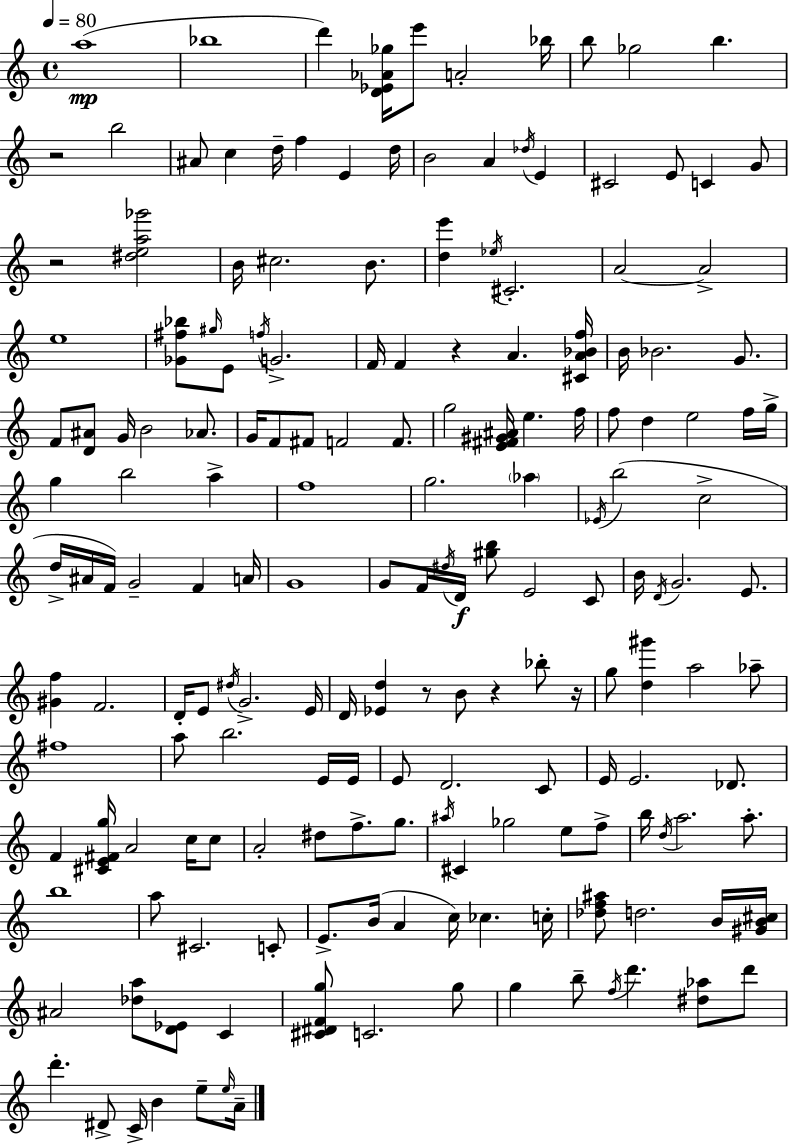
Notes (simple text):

A5/w Bb5/w D6/q [D4,Eb4,Ab4,Gb5]/s E6/e A4/h Bb5/s B5/e Gb5/h B5/q. R/h B5/h A#4/e C5/q D5/s F5/q E4/q D5/s B4/h A4/q {Db5/s} E4/q C#4/h E4/e C4/q G4/e R/h [D#5,E5,A5,Gb6]/h B4/s C#5/h. B4/e. [D5,E6]/q {Eb5/s} C#4/h. A4/h A4/h E5/w [Gb4,F#5,Bb5]/e {G#5/s} E4/e {F5/s} G4/h. F4/s F4/q R/q A4/q. [C#4,A4,Bb4,F5]/s B4/s Bb4/h. G4/e. F4/e [D4,A#4]/e G4/s B4/h Ab4/e. G4/s F4/e F#4/e F4/h F4/e. G5/h [E4,F#4,G#4,A#4]/s E5/q. F5/s F5/e D5/q E5/h F5/s G5/s G5/q B5/h A5/q F5/w G5/h. Ab5/q {Eb4/s} B5/h C5/h D5/s A#4/s F4/s G4/h F4/q A4/s G4/w G4/e F4/s {D#5/s} D4/s [G#5,B5]/e E4/h C4/e B4/s {D4/s} G4/h. E4/e. [G#4,F5]/q F4/h. D4/s E4/e {D#5/s} G4/h. E4/s D4/s [Eb4,D5]/q R/e B4/e R/q Bb5/e R/s G5/e [D5,G#6]/q A5/h Ab5/e F#5/w A5/e B5/h. E4/s E4/s E4/e D4/h. C4/e E4/s E4/h. Db4/e. F4/q [C#4,E4,F#4,G5]/s A4/h C5/s C5/e A4/h D#5/e F5/e. G5/e. {A#5/s} C#4/q Gb5/h E5/e F5/e B5/s {D5/s} A5/h. A5/e. B5/w A5/e C#4/h. C4/e E4/e. B4/s A4/q C5/s Cb5/q. C5/s [Db5,F5,A#5]/e D5/h. B4/s [G#4,B4,C#5]/s A#4/h [Db5,A5]/e [D4,Eb4]/e C4/q [C#4,D#4,F4,G5]/e C4/h. G5/e G5/q B5/e {F5/s} D6/q. [D#5,Ab5]/e D6/e D6/q. D#4/e C4/s B4/q E5/e {E5/s} A4/s